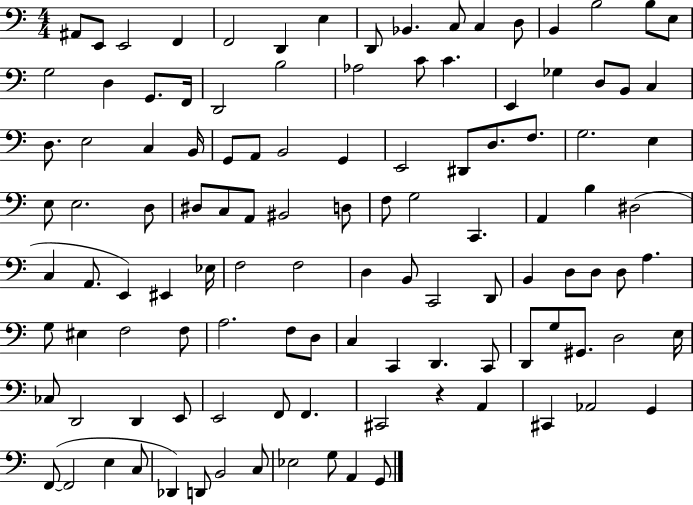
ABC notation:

X:1
T:
M:4/4
L:1/8
K:C clef=bass
^A,, E,, E,,4 F,,2 | F,,4 D,,2 E,2 | D,, _B,,3 C, C,2 D, | B,,2 B,4 B, E, |
G,4 D,2 G,,3/2 F,,/2 | D,,4 B,4 | _A,4 C C3 | E,,2 _G,2 D, B,, C,2 |
D,3/2 E,4 C,2 B,,/2 | G,, A,, B,,4 G,,2 | E,,4 ^D,, =D,3/2 F,3/2 | G,6 E,2 |
E, E,6 D, | ^D, C, A,, ^B,,4 =D, | F, G,4 C,,3 | A,,2 B,2 (^D,4 |
C,2 A,,3/2 E,,2) ^E,,2 _E,/2 | F,4 F,4 | D,2 B,, C,,4 D,, | B,,2 D, D, D, A,3 |
G, ^E,2 F,4 F, | A,6 F, D, | C,2 C,,2 D,,3 C,, | D,, G, ^G,,3/2 D,4 E,/2 |
_C, D,,4 D,,2 E,, | E,,4 F,, F,,3 | ^C,,4 z2 A,,2 | ^C,,2 _A,,4 G,,2 |
(F,,- F,,4 E,2 C, | _D,,2) =D,, B,,4 C, | _E,4 G, A,,2 G,, |]